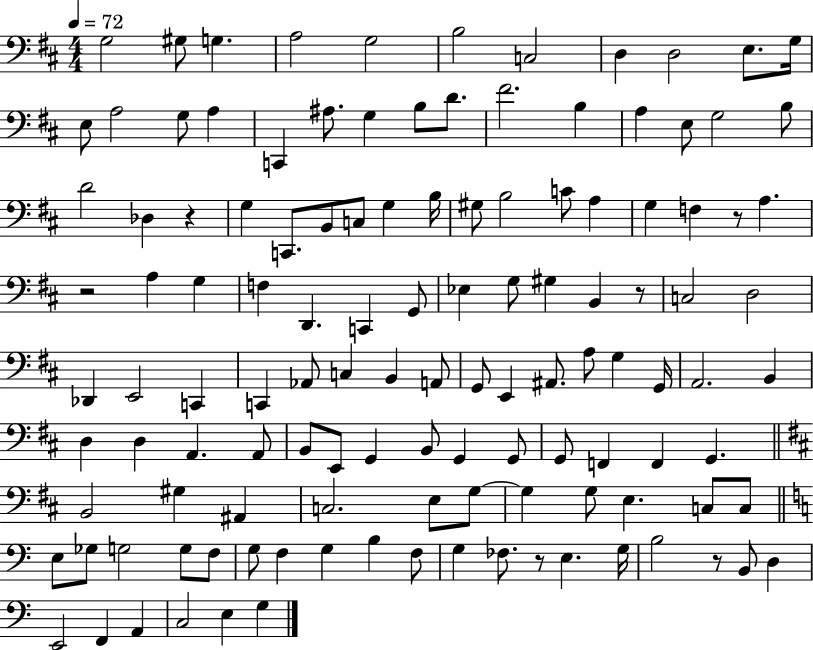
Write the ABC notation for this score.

X:1
T:
M:4/4
L:1/8
Q:1/4=72
K:D clef=bass
G,4 ^G, =G,3 | A,4 G,4 | B,4 =C,4 | D,2 D,4 E,3/2 G,/2 |
E, A,4 G, A,2 | =C,,2 ^A,3/2 G,2 B, D3/2 | F6 B,2 | A,2 E, G,4 B, |
D4 _D,2 z2 | G,2 =C,,3/2 B,, =C, G,2 B,/2 | ^G, B,4 =C A,2 | G,2 =F,2 z A,3 |
z4 A,2 G,2 | =F,2 D,,3 =C,,2 G,, | _E,2 G, ^G,2 B,,2 z | =C,4 D,4 |
_D,,2 E,,4 =C,,2 | =C,,2 _A,, =C,2 B,,2 =A,, | G,, E,,2 ^A,,3/2 =A, G,2 G,,/2 | A,,6 B,,2 |
D,2 D,2 A,,3 A,, | B,, E,, G,,2 B,, G,,2 G,, | G,, =F,,2 =F,,2 G,,3 ||
K:D clef=bass
B,,4 ^G,2 ^A,,2 | =C,6 E, G,- | G,2 G, E,3 =C, =C, ||
K:C clef=bass
E, _G, =G,4 =G, F, | G, F,2 G,2 B,2 F, | G,2 _F,3/2 z E,3 G,/2 | B,4 z B,, D,2 |
E,,4 F,,2 A,,2 | C,4 E,2 G,2 |]